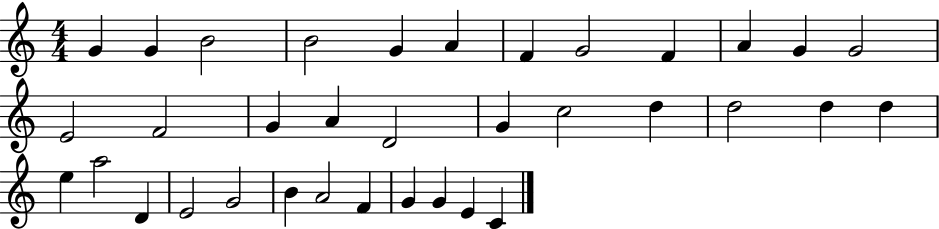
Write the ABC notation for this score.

X:1
T:
M:4/4
L:1/8
K:C
G2 G2 B4 | B4 G2 A2 | F2 G4 F2 | A2 G2 G4 |
E4 F4 | G2 A2 D4 | G2 c4 d2 | d4 d2 d2 |
e2 a4 D2 | E4 G4 | B2 A4 F2 | G2 G2 E2 C2 |]